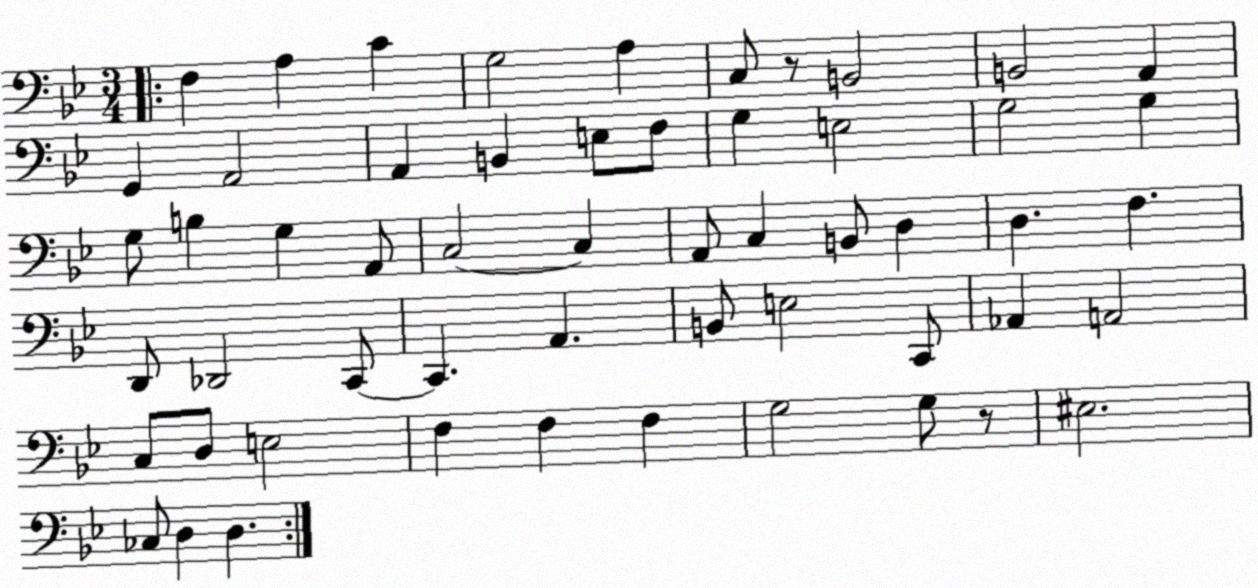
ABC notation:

X:1
T:
M:3/4
L:1/8
K:Bb clef=bass
|: F,2 A,2 C2 | G,4 A,2 | C, z =B,,4 | =B,,4 A,,2 |
G,,2 A,,4 | A,,2 =B,,2 =E, F, | G,2 =E,4 | G,4 G,2 |
G, =B,2 G,2 A,, | C,4- C,2 | A,, C,2 =B,, D,2 | D,3 F,3 |
D,, _D,,4 C,,- | C,,3 A,,3 | =B,, =E,4 C,, | _A,,2 =A,,4 |
C, D, =E,4 | F,2 F,2 F,2 | G,4 G, z | ^E,6 |
_C, D,2 D,3 :|